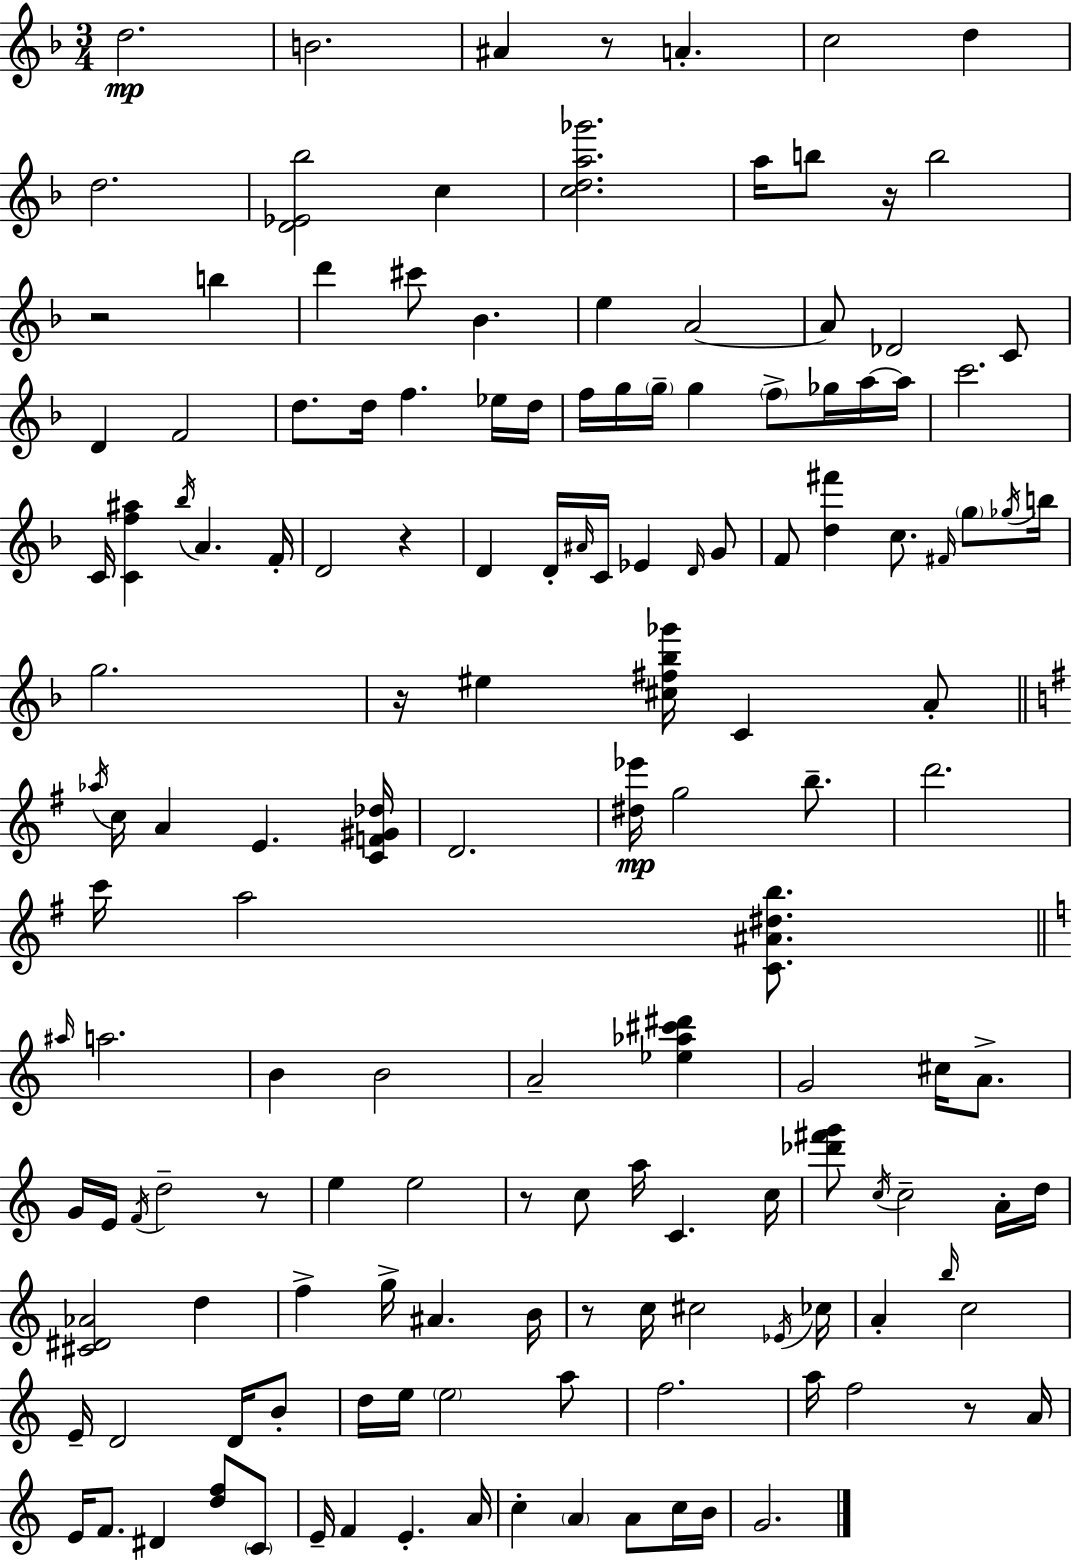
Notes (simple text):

D5/h. B4/h. A#4/q R/e A4/q. C5/h D5/q D5/h. [D4,Eb4,Bb5]/h C5/q [C5,D5,A5,Gb6]/h. A5/s B5/e R/s B5/h R/h B5/q D6/q C#6/e Bb4/q. E5/q A4/h A4/e Db4/h C4/e D4/q F4/h D5/e. D5/s F5/q. Eb5/s D5/s F5/s G5/s G5/s G5/q F5/e Gb5/s A5/s A5/s C6/h. C4/s [C4,F5,A#5]/q {Bb5/s} A4/q. F4/s D4/h R/q D4/q D4/s {A#4/s} C4/s Eb4/q {D4/s} G4/e F4/e [D5,F#6]/q C5/e. {F#4/s} G5/e {Gb5/s} B5/s G5/h. R/s E#5/q [C#5,F#5,Bb5,Gb6]/s C4/q A4/e {Ab5/s} C5/s A4/q E4/q. [C4,F4,G#4,Db5]/s D4/h. [D#5,Eb6]/s G5/h B5/e. D6/h. C6/s A5/h [C4,A#4,D#5,B5]/e. {A#5/s} A5/h. B4/q B4/h A4/h [Eb5,Ab5,C#6,D#6]/q G4/h C#5/s A4/e. G4/s E4/s {F4/s} D5/h R/e E5/q E5/h R/e C5/e A5/s C4/q. C5/s [Db6,F#6,G6]/e {C5/s} C5/h A4/s D5/s [C#4,D#4,Ab4]/h D5/q F5/q G5/s A#4/q. B4/s R/e C5/s C#5/h {Eb4/s} Cb5/s A4/q {B5/s} C5/h E4/s D4/h D4/s B4/e D5/s E5/s E5/h A5/e F5/h. A5/s F5/h R/e A4/s E4/s F4/e. D#4/q [D5,F5]/e C4/e E4/s F4/q E4/q. A4/s C5/q A4/q A4/e C5/s B4/s G4/h.